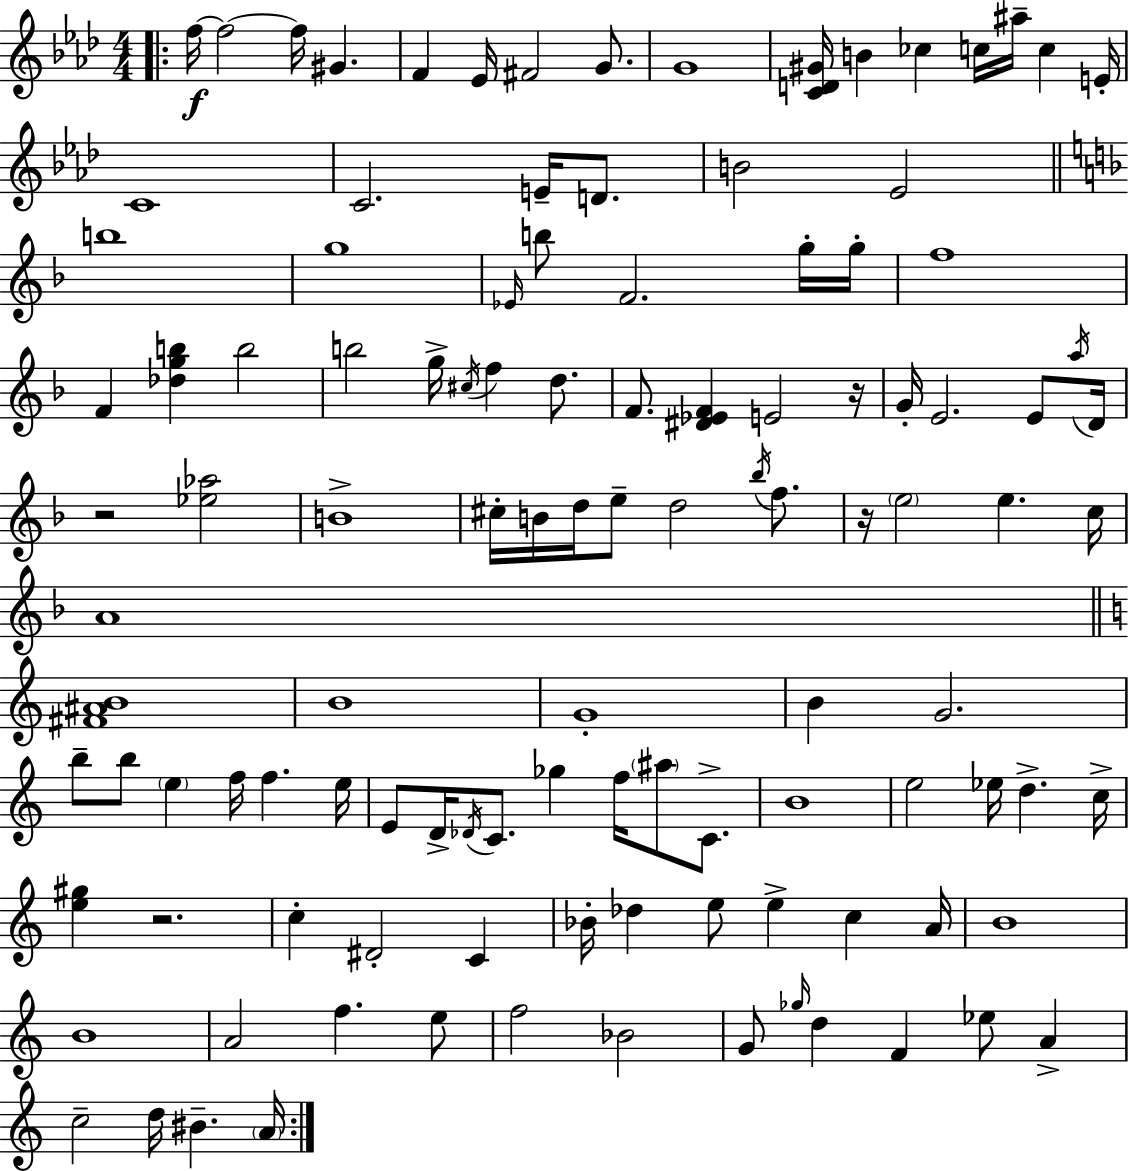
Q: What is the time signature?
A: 4/4